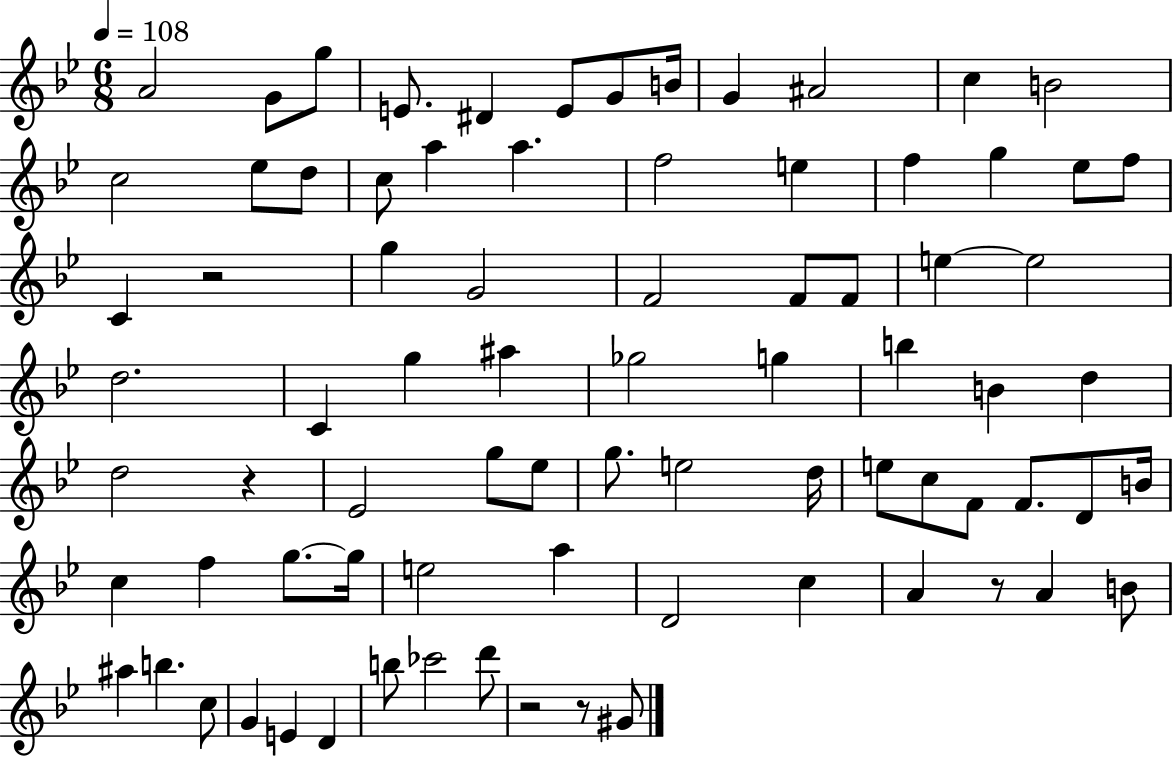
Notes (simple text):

A4/h G4/e G5/e E4/e. D#4/q E4/e G4/e B4/s G4/q A#4/h C5/q B4/h C5/h Eb5/e D5/e C5/e A5/q A5/q. F5/h E5/q F5/q G5/q Eb5/e F5/e C4/q R/h G5/q G4/h F4/h F4/e F4/e E5/q E5/h D5/h. C4/q G5/q A#5/q Gb5/h G5/q B5/q B4/q D5/q D5/h R/q Eb4/h G5/e Eb5/e G5/e. E5/h D5/s E5/e C5/e F4/e F4/e. D4/e B4/s C5/q F5/q G5/e. G5/s E5/h A5/q D4/h C5/q A4/q R/e A4/q B4/e A#5/q B5/q. C5/e G4/q E4/q D4/q B5/e Cb6/h D6/e R/h R/e G#4/e